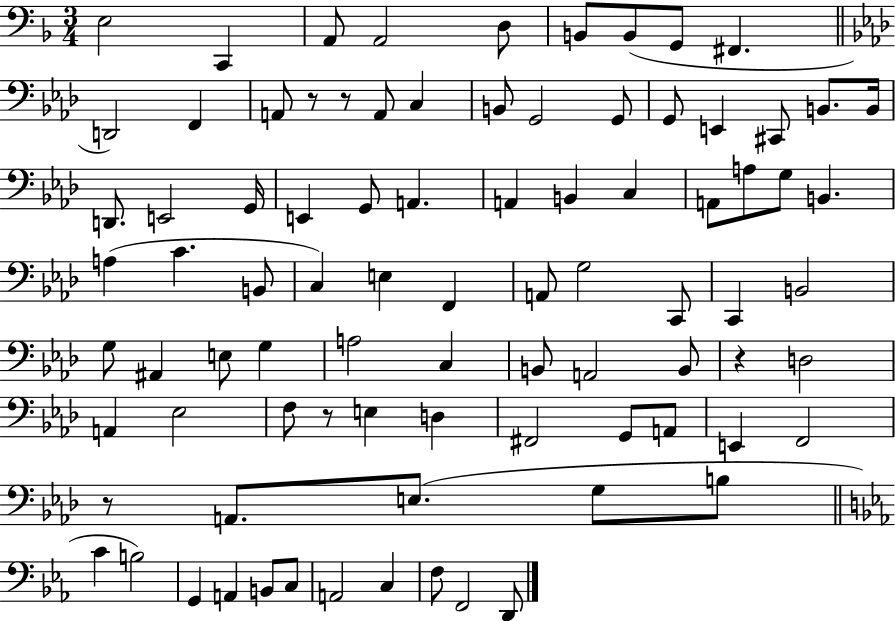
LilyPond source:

{
  \clef bass
  \numericTimeSignature
  \time 3/4
  \key f \major
  e2 c,4 | a,8 a,2 d8 | b,8 b,8( g,8 fis,4. | \bar "||" \break \key aes \major d,2) f,4 | a,8 r8 r8 a,8 c4 | b,8 g,2 g,8 | g,8 e,4 cis,8 b,8. b,16 | \break d,8. e,2 g,16 | e,4 g,8 a,4. | a,4 b,4 c4 | a,8 a8 g8 b,4. | \break a4( c'4. b,8 | c4) e4 f,4 | a,8 g2 c,8 | c,4 b,2 | \break g8 ais,4 e8 g4 | a2 c4 | b,8 a,2 b,8 | r4 d2 | \break a,4 ees2 | f8 r8 e4 d4 | fis,2 g,8 a,8 | e,4 f,2 | \break r8 a,8. e8.( g8 b8 | \bar "||" \break \key c \minor c'4 b2) | g,4 a,4 b,8 c8 | a,2 c4 | f8 f,2 d,8 | \break \bar "|."
}